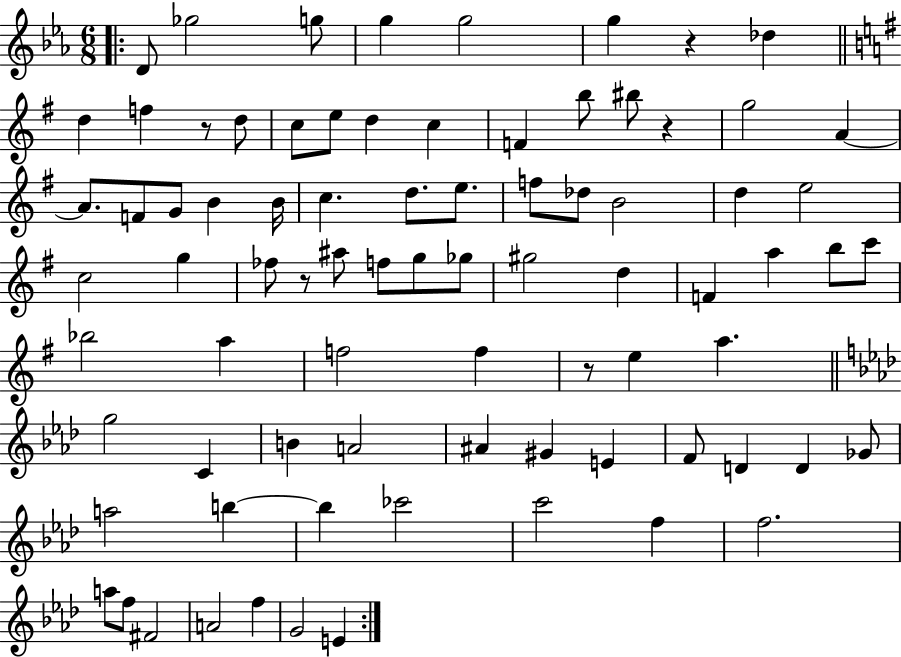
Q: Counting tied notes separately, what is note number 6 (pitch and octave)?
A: G5